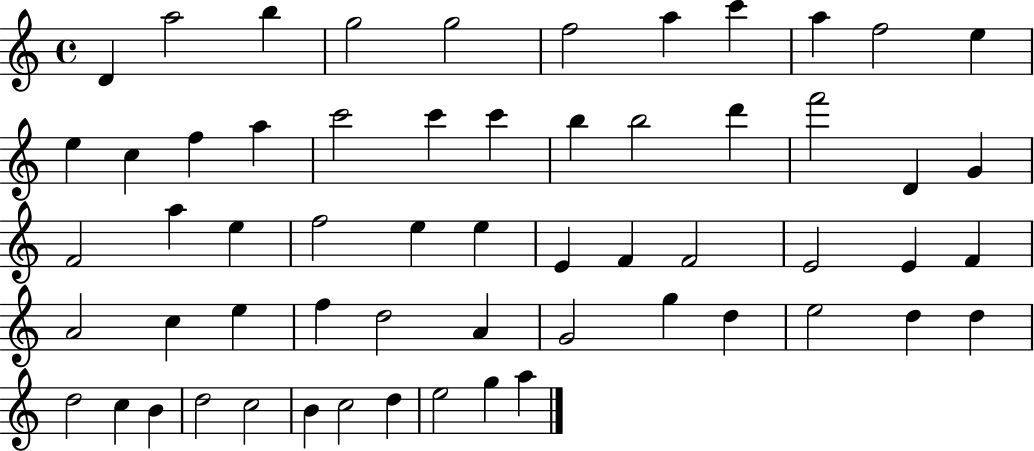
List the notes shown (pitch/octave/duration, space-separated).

D4/q A5/h B5/q G5/h G5/h F5/h A5/q C6/q A5/q F5/h E5/q E5/q C5/q F5/q A5/q C6/h C6/q C6/q B5/q B5/h D6/q F6/h D4/q G4/q F4/h A5/q E5/q F5/h E5/q E5/q E4/q F4/q F4/h E4/h E4/q F4/q A4/h C5/q E5/q F5/q D5/h A4/q G4/h G5/q D5/q E5/h D5/q D5/q D5/h C5/q B4/q D5/h C5/h B4/q C5/h D5/q E5/h G5/q A5/q